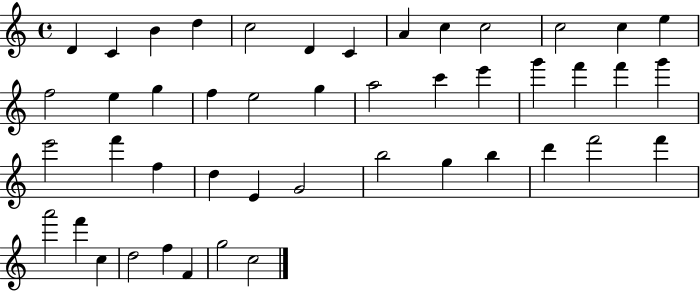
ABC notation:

X:1
T:
M:C
L:1/8
K:C
D2 C2 B2 d2 | c4 D2 C2 | A2 c2 c4 | c4 c2 e2 |
f4 e2 g2 | f2 e4 g2 | a4 c'2 e'2 | g'2 f'2 f'2 g'2 |
e'4 f'2 f2 | d2 E2 G4 | b4 g2 b2 | d'2 f'4 f'2 |
a'4 f'2 c2 | d4 f2 F2 | g4 c4 |]